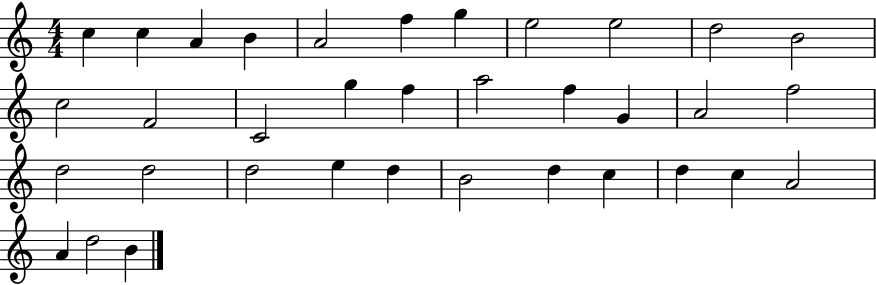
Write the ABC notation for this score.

X:1
T:
M:4/4
L:1/8
K:C
c2 c2 A2 B2 | A4 f2 g2 | e4 e4 | d4 B4 |
c4 F4 | C4 g2 f2 | a4 f2 G2 | A4 f4 |
d4 d4 | d4 e2 d2 | B4 d2 c2 | d2 c2 A4 |
A2 d4 B2 |]